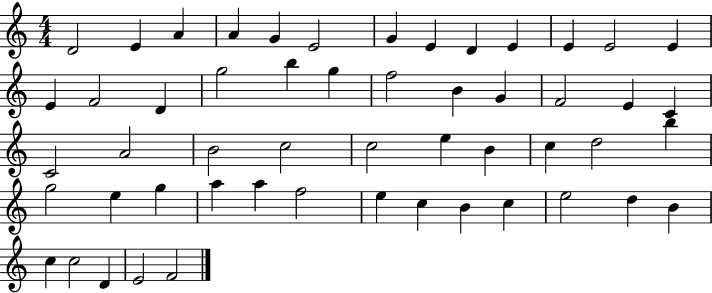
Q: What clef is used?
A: treble